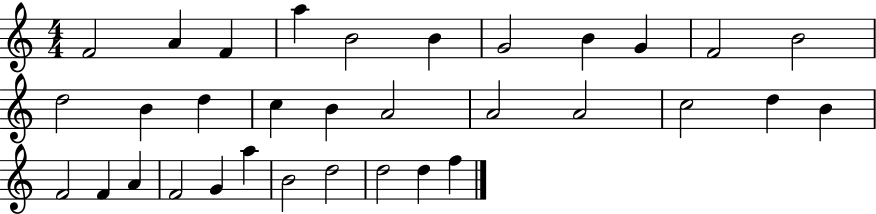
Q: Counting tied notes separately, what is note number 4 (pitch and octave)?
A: A5